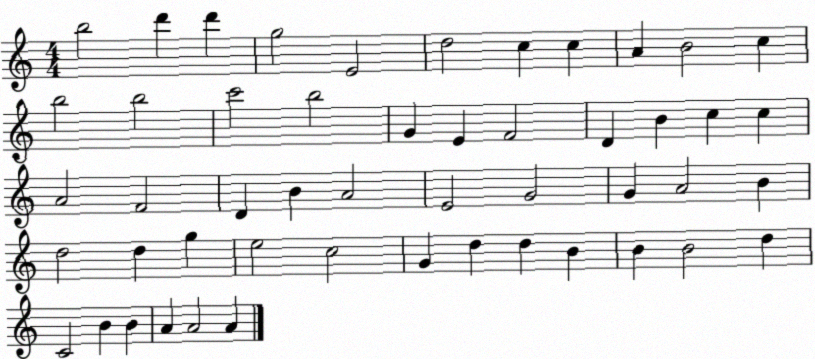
X:1
T:
M:4/4
L:1/8
K:C
b4 d'2 d'2 | g4 E4 | d4 c2 c2 | A2 B4 c2 |
b4 b4 | c'4 b4 | G2 E2 F4 | D2 B2 c2 c2 |
A4 F4 | D2 B2 A4 | E4 G4 | G2 A4 B2 |
d4 d2 g2 | e4 c4 | G2 d2 d2 B2 | B2 B4 d2 |
C4 B2 B2 | A2 A4 A2 |]